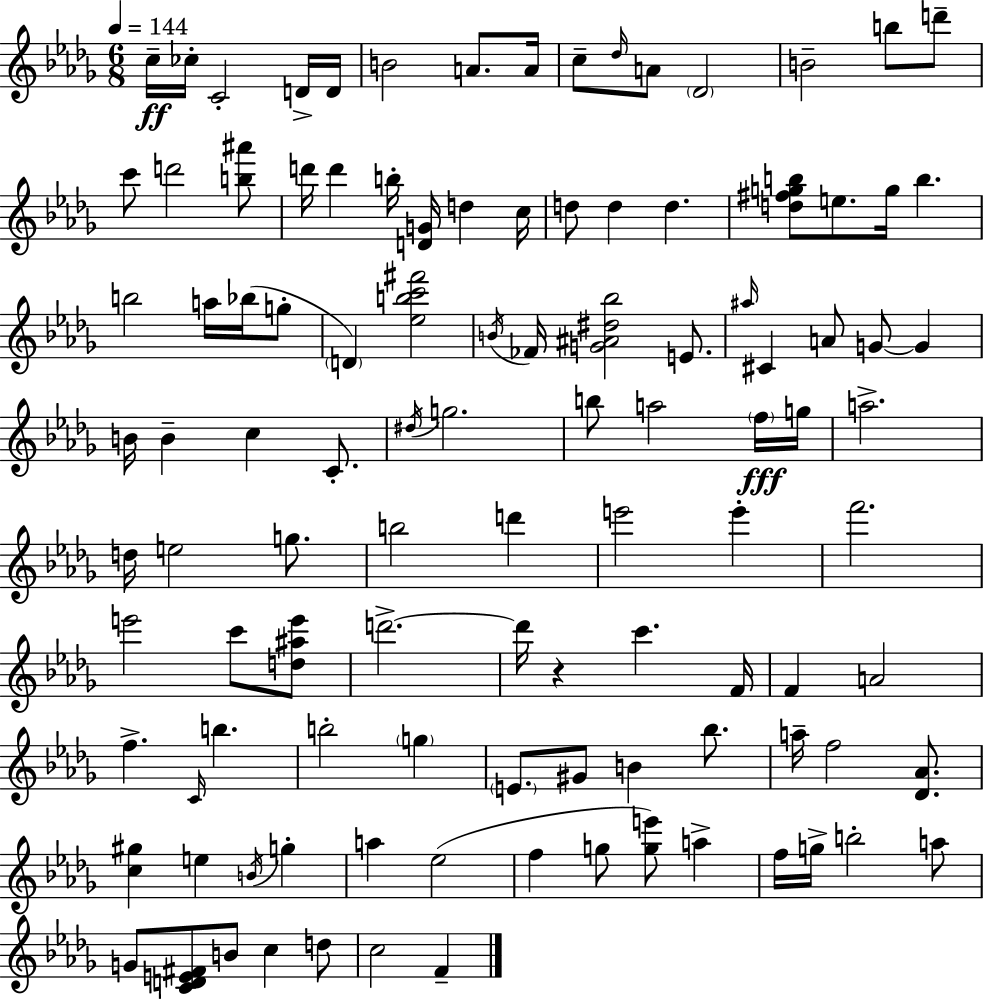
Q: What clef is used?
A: treble